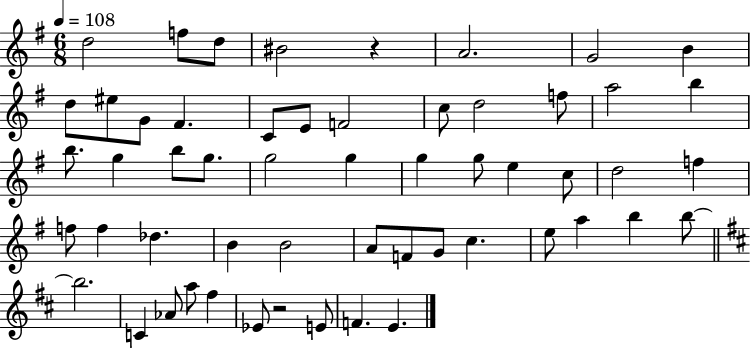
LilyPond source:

{
  \clef treble
  \numericTimeSignature
  \time 6/8
  \key g \major
  \tempo 4 = 108
  d''2 f''8 d''8 | bis'2 r4 | a'2. | g'2 b'4 | \break d''8 eis''8 g'8 fis'4. | c'8 e'8 f'2 | c''8 d''2 f''8 | a''2 b''4 | \break b''8. g''4 b''8 g''8. | g''2 g''4 | g''4 g''8 e''4 c''8 | d''2 f''4 | \break f''8 f''4 des''4. | b'4 b'2 | a'8 f'8 g'8 c''4. | e''8 a''4 b''4 b''8~ | \break \bar "||" \break \key d \major b''2. | c'4 aes'8 a''8 fis''4 | ees'8 r2 e'8 | f'4. e'4. | \break \bar "|."
}